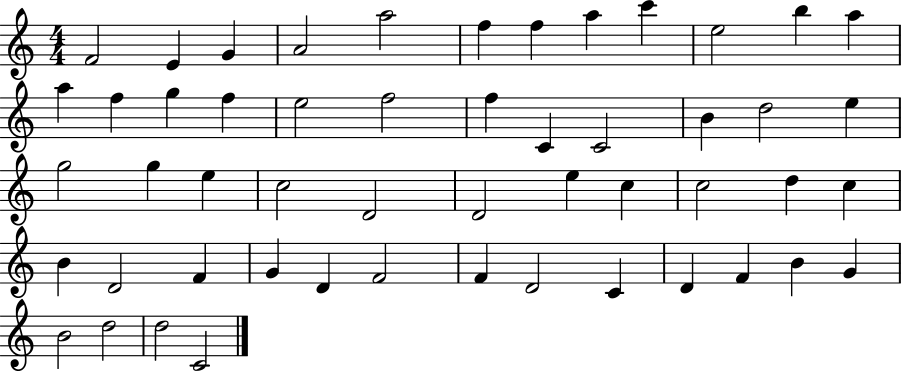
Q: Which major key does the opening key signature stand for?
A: C major